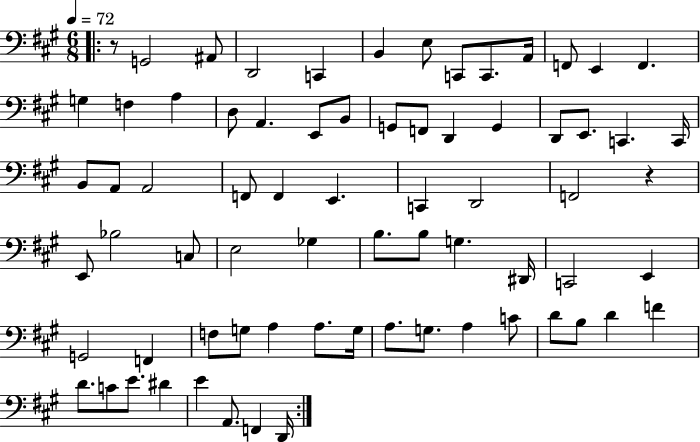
R/e G2/h A#2/e D2/h C2/q B2/q E3/e C2/e C2/e. A2/s F2/e E2/q F2/q. G3/q F3/q A3/q D3/e A2/q. E2/e B2/e G2/e F2/e D2/q G2/q D2/e E2/e. C2/q. C2/s B2/e A2/e A2/h F2/e F2/q E2/q. C2/q D2/h F2/h R/q E2/e Bb3/h C3/e E3/h Gb3/q B3/e. B3/e G3/q. D#2/s C2/h E2/q G2/h F2/q F3/e G3/e A3/q A3/e. G3/s A3/e. G3/e. A3/q C4/e D4/e B3/e D4/q F4/q D4/e. C4/e E4/e. D#4/q E4/q A2/e. F2/q D2/s